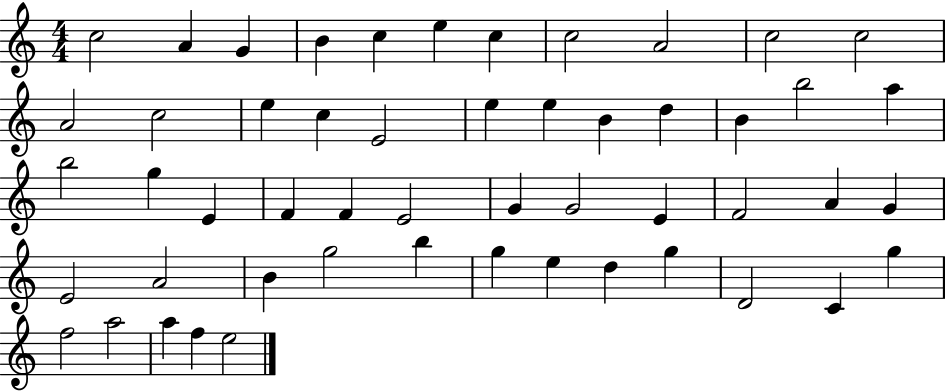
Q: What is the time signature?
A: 4/4